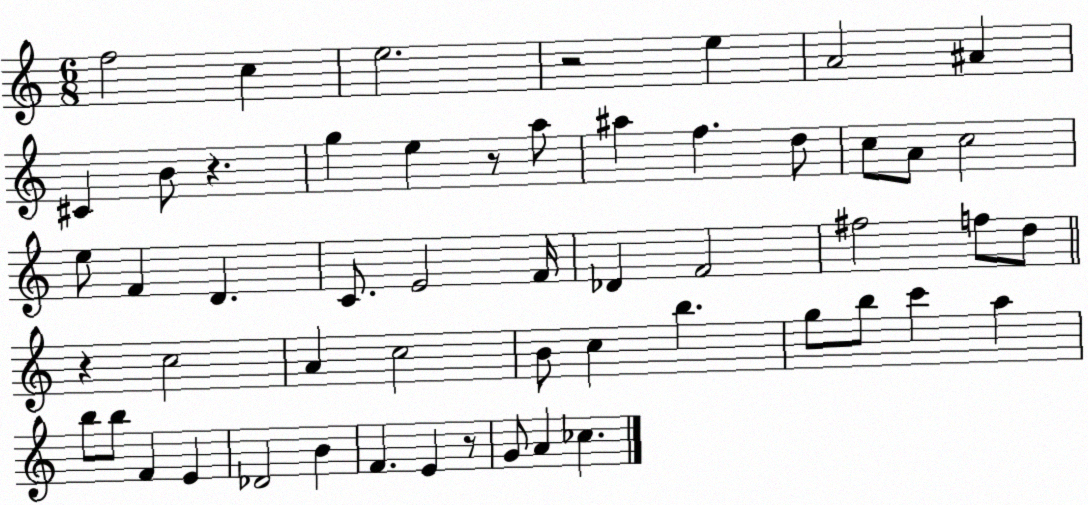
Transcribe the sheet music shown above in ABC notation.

X:1
T:
M:6/8
L:1/8
K:C
f4 c2 | e6 | z4 e2 | A4 ^A2 |
^C2 B z3 | g2 e2 z a | ^a2 f3 d | c A c4 |
e F2 D3 | C3/2 E4 F/2 | _D2 F4 | ^f4 =f d ||
K:Am
z2 c4 | A2 c4 | B c2 b3 | g b c'2 a2 |
b b F2 E2 | _D4 B2 | F3 E2 z | G A2 _c3 |]